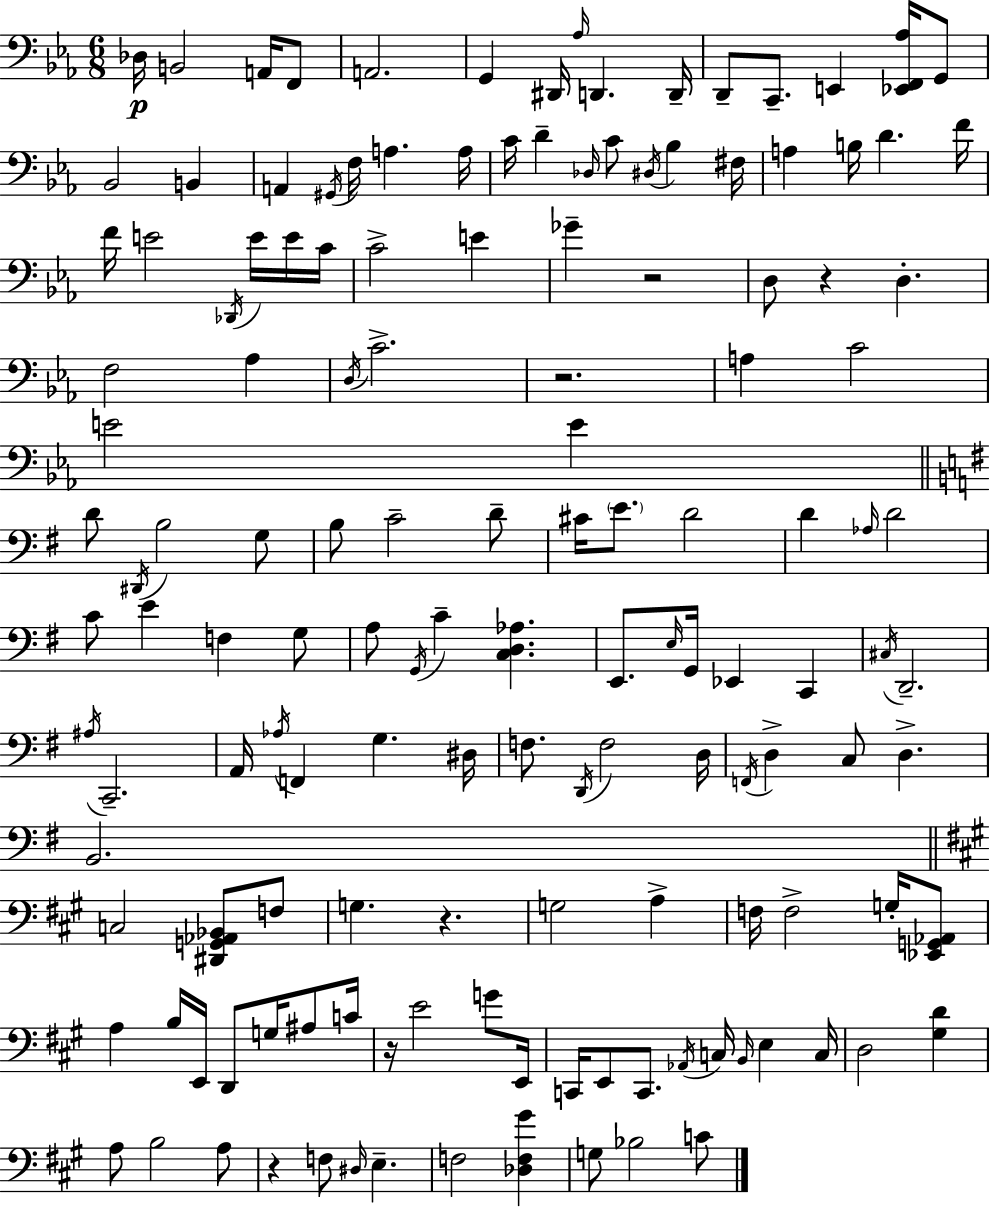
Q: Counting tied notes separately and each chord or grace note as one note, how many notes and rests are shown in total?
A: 143